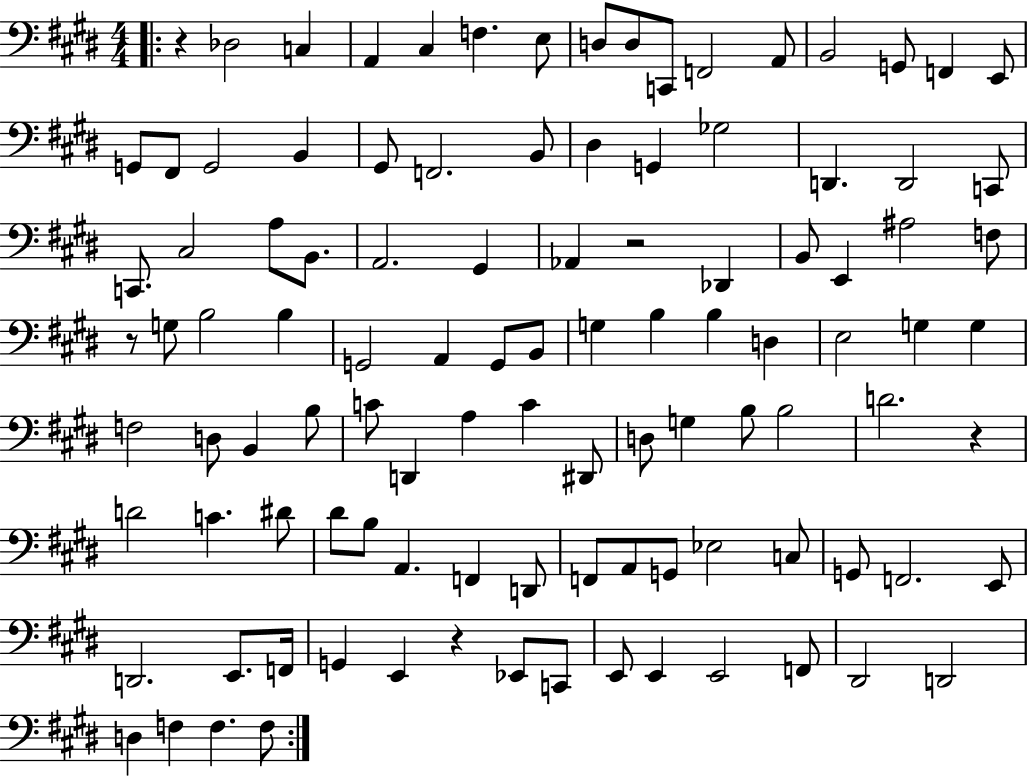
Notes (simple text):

R/q Db3/h C3/q A2/q C#3/q F3/q. E3/e D3/e D3/e C2/e F2/h A2/e B2/h G2/e F2/q E2/e G2/e F#2/e G2/h B2/q G#2/e F2/h. B2/e D#3/q G2/q Gb3/h D2/q. D2/h C2/e C2/e. C#3/h A3/e B2/e. A2/h. G#2/q Ab2/q R/h Db2/q B2/e E2/q A#3/h F3/e R/e G3/e B3/h B3/q G2/h A2/q G2/e B2/e G3/q B3/q B3/q D3/q E3/h G3/q G3/q F3/h D3/e B2/q B3/e C4/e D2/q A3/q C4/q D#2/e D3/e G3/q B3/e B3/h D4/h. R/q D4/h C4/q. D#4/e D#4/e B3/e A2/q. F2/q D2/e F2/e A2/e G2/e Eb3/h C3/e G2/e F2/h. E2/e D2/h. E2/e. F2/s G2/q E2/q R/q Eb2/e C2/e E2/e E2/q E2/h F2/e D#2/h D2/h D3/q F3/q F3/q. F3/e